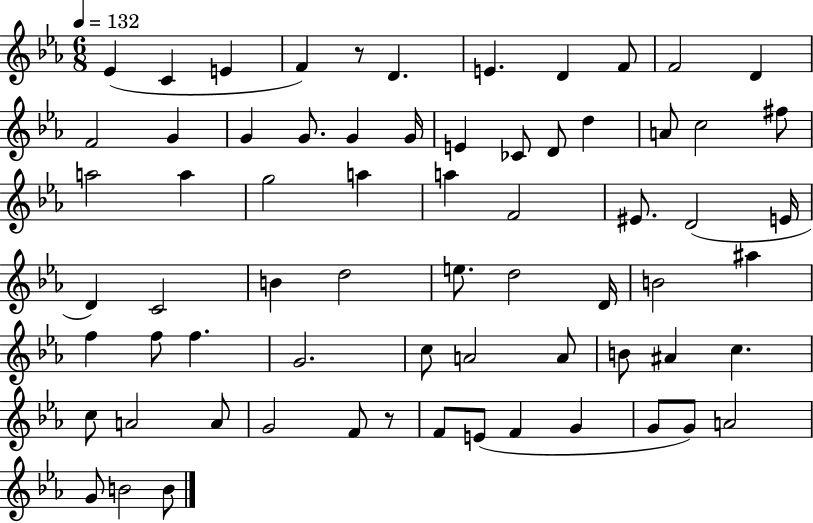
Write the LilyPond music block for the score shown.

{
  \clef treble
  \numericTimeSignature
  \time 6/8
  \key ees \major
  \tempo 4 = 132
  ees'4( c'4 e'4 | f'4) r8 d'4. | e'4. d'4 f'8 | f'2 d'4 | \break f'2 g'4 | g'4 g'8. g'4 g'16 | e'4 ces'8 d'8 d''4 | a'8 c''2 fis''8 | \break a''2 a''4 | g''2 a''4 | a''4 f'2 | eis'8. d'2( e'16 | \break d'4) c'2 | b'4 d''2 | e''8. d''2 d'16 | b'2 ais''4 | \break f''4 f''8 f''4. | g'2. | c''8 a'2 a'8 | b'8 ais'4 c''4. | \break c''8 a'2 a'8 | g'2 f'8 r8 | f'8 e'8( f'4 g'4 | g'8 g'8) a'2 | \break g'8 b'2 b'8 | \bar "|."
}